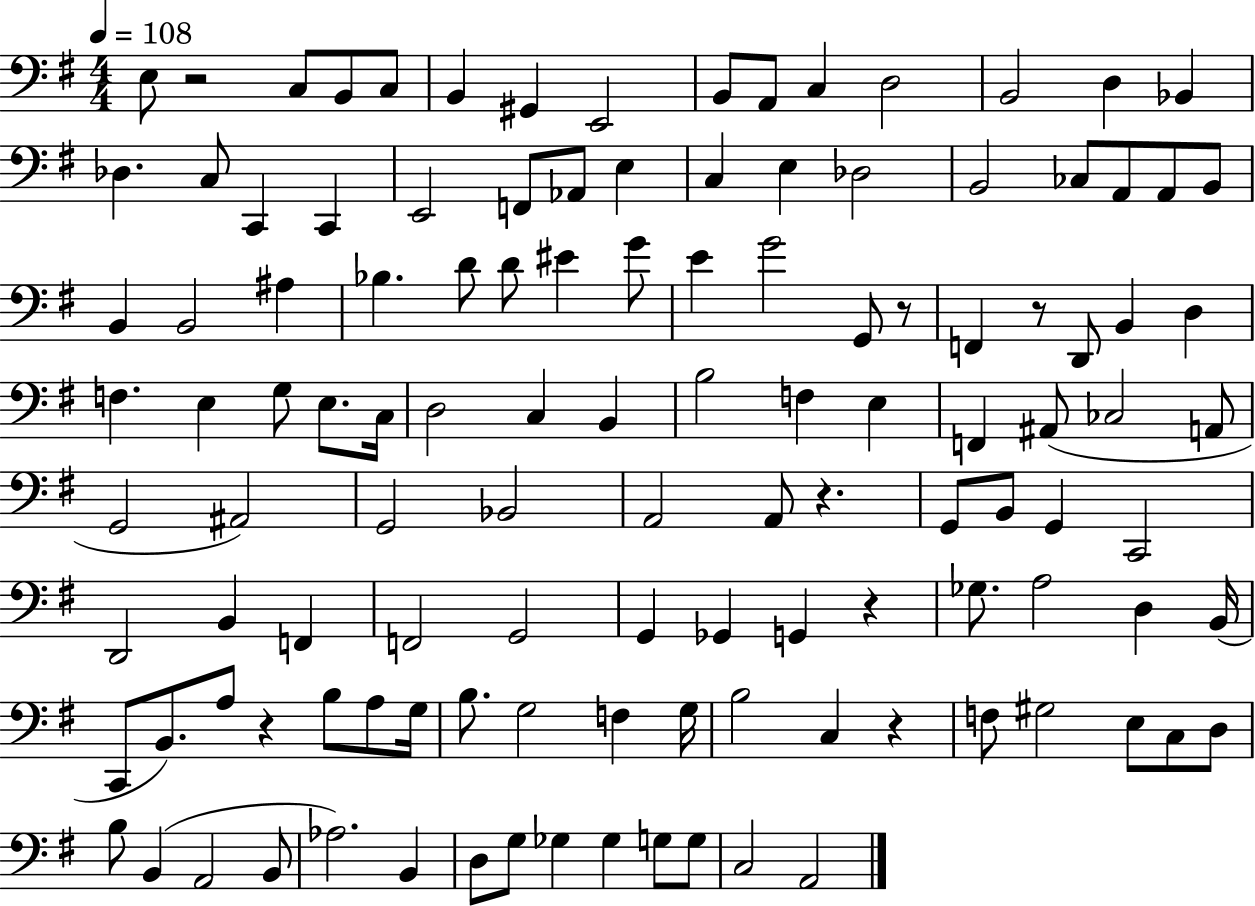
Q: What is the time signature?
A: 4/4